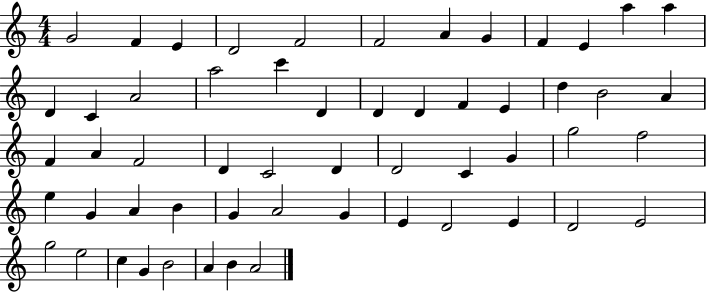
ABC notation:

X:1
T:
M:4/4
L:1/8
K:C
G4 F2 E2 | D4 F4 | F4 A2 G2 | F2 E2 a2 a2 |
D2 C2 A4 | a4 c'2 D2 | D2 D2 F2 E2 | d2 B4 A2 |
F2 A2 F4 | D2 C4 D2 | D4 C2 G2 | g4 f4 |
e2 G2 A2 B2 | G2 A4 G2 | E2 D4 E2 | D4 E4 |
g4 e4 | c2 G2 B4 | A2 B2 A4 |]